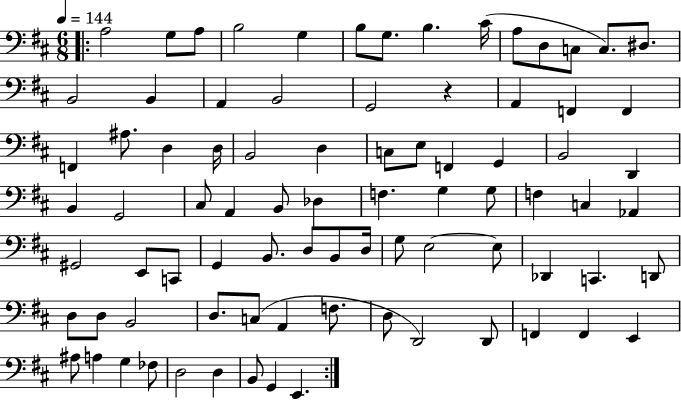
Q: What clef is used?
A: bass